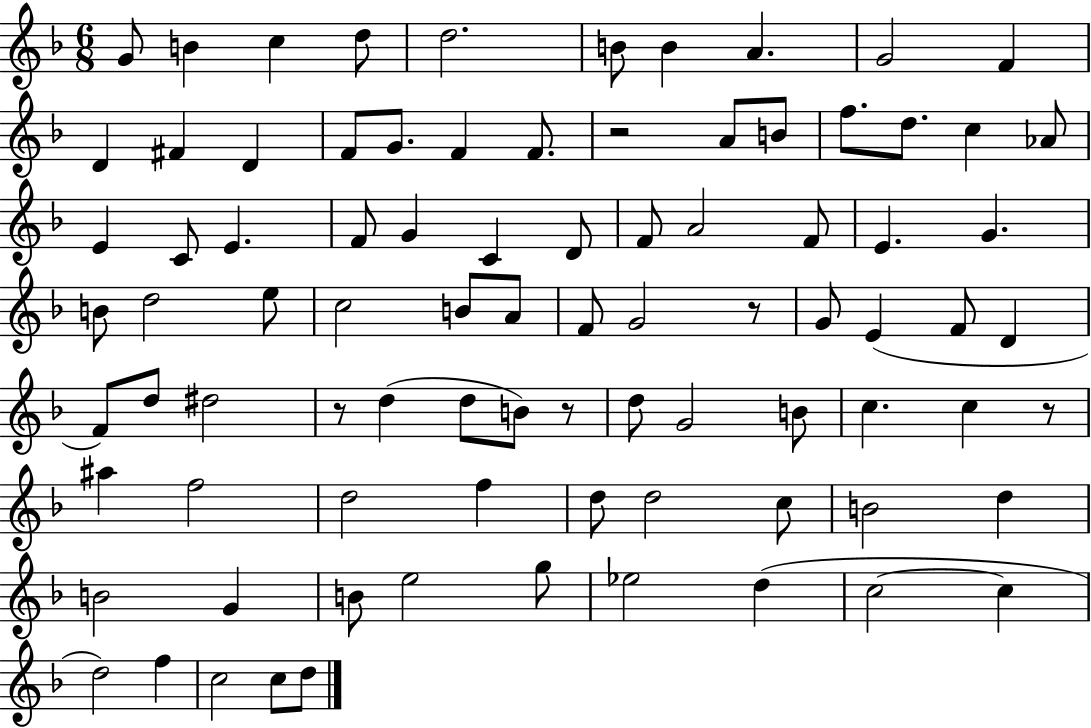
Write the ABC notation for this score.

X:1
T:
M:6/8
L:1/8
K:F
G =B2 c2 d | d6 | =B =B2 A3 | G4 F2 |
D2 ^F2 D2 | F G3/2 F2 F3/2 | z4 A =B | f3/2 d3/2 c2 _A |
E2 C E3 | F G2 C2 D | F A4 F | E3 G3 |
=B d4 e | c4 =B A | F G4 z | G (E2 F D2 |
F) d ^d4 | z (d2 d =B) z | d G4 =B | c3 c2 z |
^a2 f4 | d4 f2 | d d4 c | =B4 d2 |
=B4 G2 | =B e4 g | _e4 (d2 | c4- c2 |
d4) f2 | c4 c d |]